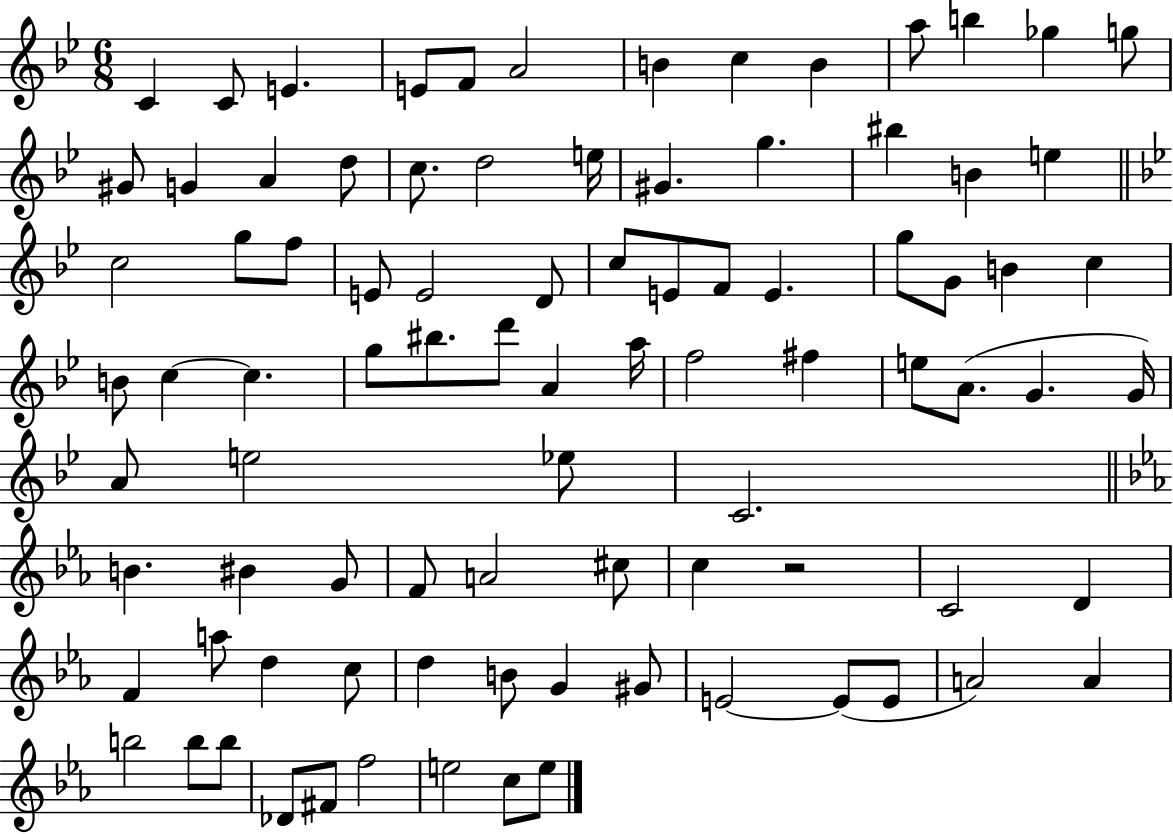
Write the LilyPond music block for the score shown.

{
  \clef treble
  \numericTimeSignature
  \time 6/8
  \key bes \major
  c'4 c'8 e'4. | e'8 f'8 a'2 | b'4 c''4 b'4 | a''8 b''4 ges''4 g''8 | \break gis'8 g'4 a'4 d''8 | c''8. d''2 e''16 | gis'4. g''4. | bis''4 b'4 e''4 | \break \bar "||" \break \key bes \major c''2 g''8 f''8 | e'8 e'2 d'8 | c''8 e'8 f'8 e'4. | g''8 g'8 b'4 c''4 | \break b'8 c''4~ c''4. | g''8 bis''8. d'''8 a'4 a''16 | f''2 fis''4 | e''8 a'8.( g'4. g'16) | \break a'8 e''2 ees''8 | c'2. | \bar "||" \break \key ees \major b'4. bis'4 g'8 | f'8 a'2 cis''8 | c''4 r2 | c'2 d'4 | \break f'4 a''8 d''4 c''8 | d''4 b'8 g'4 gis'8 | e'2~ e'8( e'8 | a'2) a'4 | \break b''2 b''8 b''8 | des'8 fis'8 f''2 | e''2 c''8 e''8 | \bar "|."
}